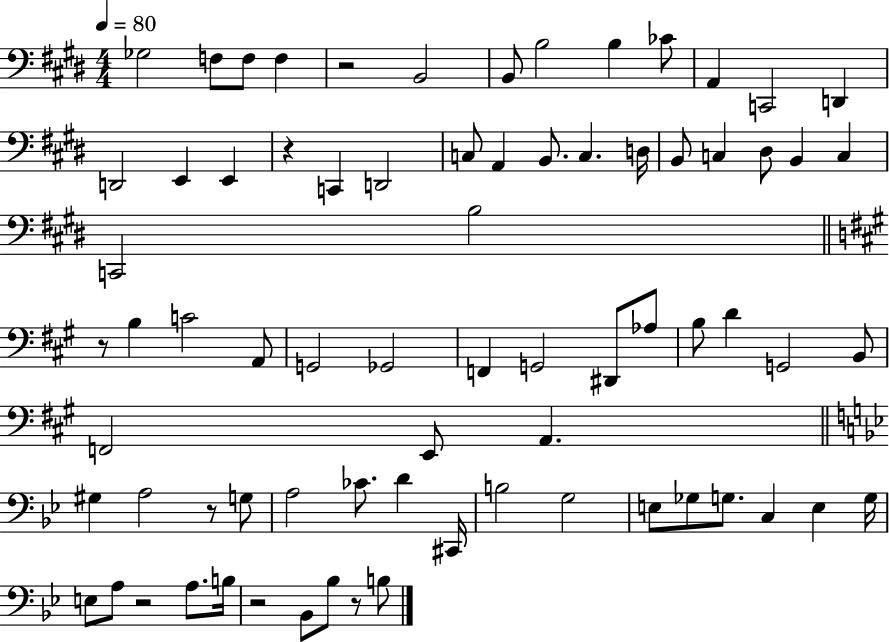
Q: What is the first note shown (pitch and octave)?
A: Gb3